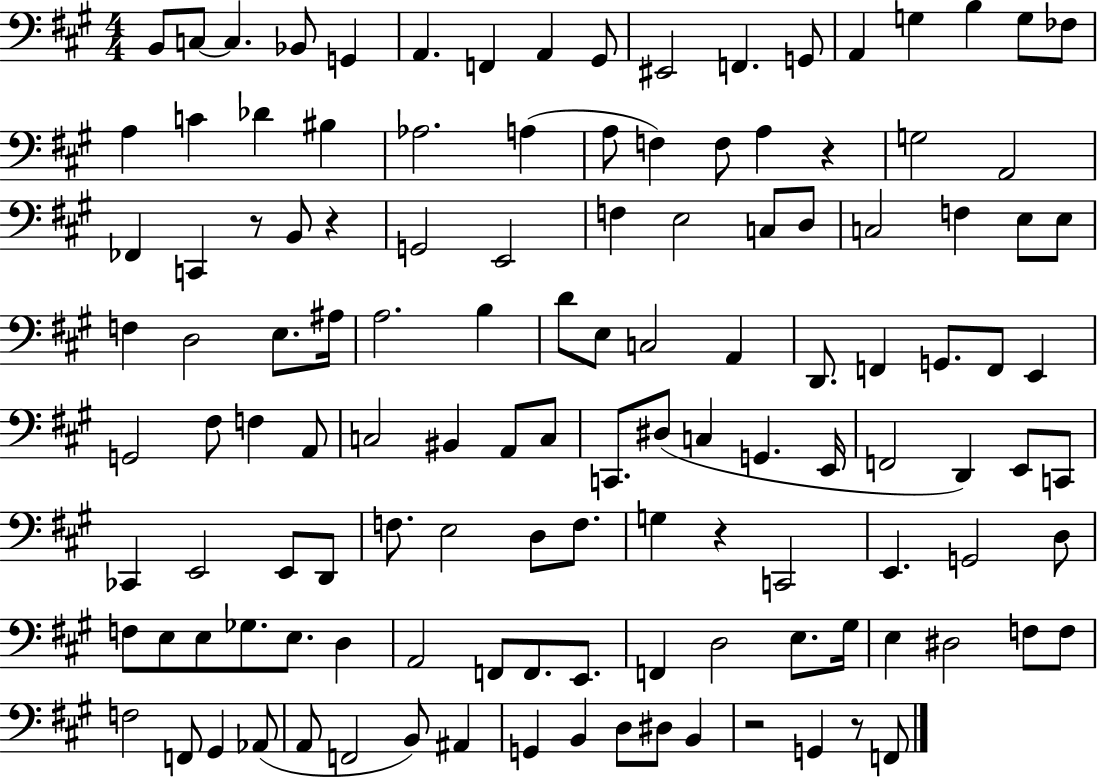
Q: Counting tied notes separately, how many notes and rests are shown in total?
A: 126